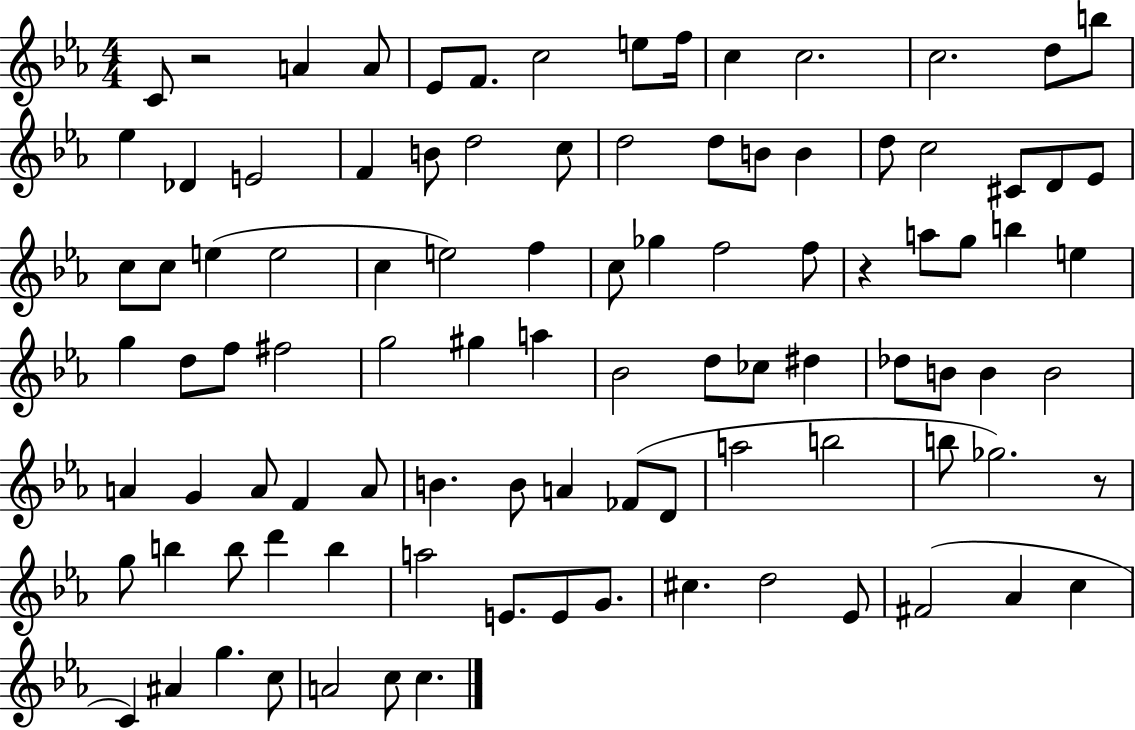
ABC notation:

X:1
T:
M:4/4
L:1/8
K:Eb
C z4 =A2 =A | E F3/2 c4 =e f/2 | c2 c6 | c6 d =b |
e2 _D2 =E4 | F2 =B d4 c | d4 d =B =B2 | d c4 ^C D E |
c c (=e2 =e4 | c2 =e4) f2 | c _g2 f4 f | z2 =a g =b2 =e2 |
g2 d f ^f4 | g4 ^g2 =a2 | B4 d _c ^d2 | _d =B =B2 =B4 |
=A2 G2 =A F2 =A | =B3 =B =A2 (_F D | =a4 =b4 | =b _g6) z |
g =b2 =b d'2 =b2 | =a4 =E3/2 =E G3/2 | ^c3 d4 E | (^F4 A2 c2 |
C2) ^A2 g3 c | =A4 c c3 |]